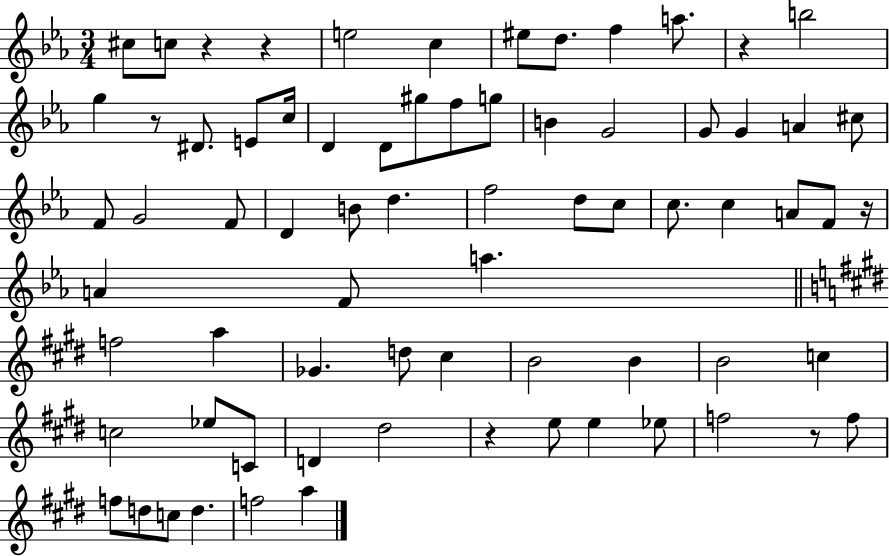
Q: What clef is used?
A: treble